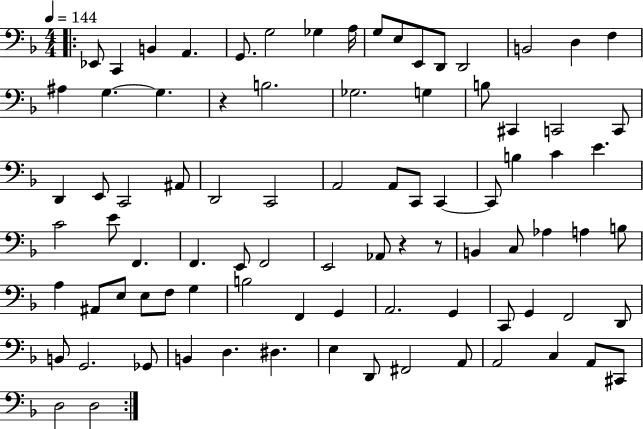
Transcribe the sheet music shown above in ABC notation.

X:1
T:
M:4/4
L:1/8
Q:1/4=144
K:F clef=bass
|: _E,, C,,2 =B,,2 A,,3 | G,,3/2 G,4 _G,2 A,/2 | G, E, E,, D,, D,,4 | =B,,4 D,2 F,2 |
^A,2 G,3- G,3 | z2 =B,6 | _G,6 =G,2 | =B, ^C,,2 =C,,4 =C,, |
D,,2 E,, C,,4 ^A,, | D,,4 C,,4 | A,,4 A,, C,, C,,2- | C,, =B,2 C2 E3 |
C4 E F,,3 | F,,3 E,, F,,4 | E,,4 _A,, z2 z | =B,,2 C, _A,2 =A,2 =B, |
A,2 ^A,, E, E, F, G,2 | =B,4 F,,2 G,,2 | A,,6 G,,2 | C,, G,,2 F,,4 D,, |
=B,, G,,6 _G,, | =B,,2 D,3 ^D,3 | E,2 D,, ^F,,4 A,, | A,,4 C,2 A,, ^C,, |
D,4 D,4 :|